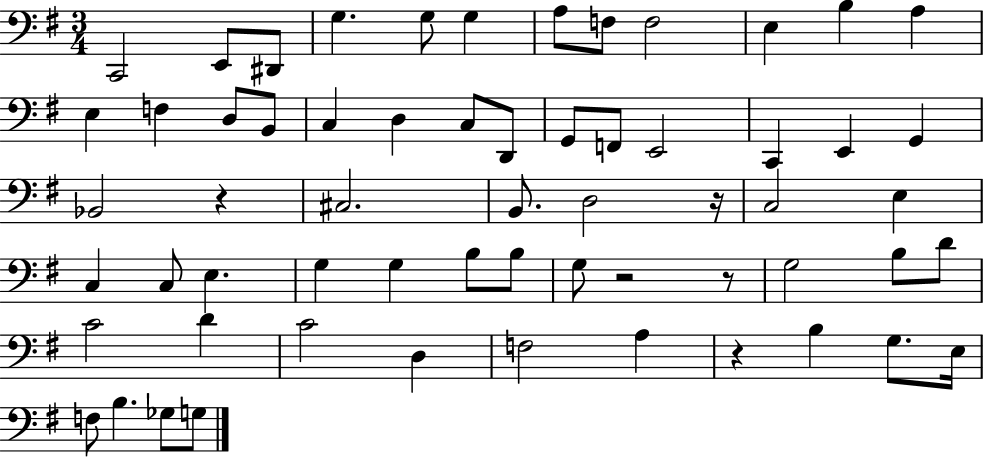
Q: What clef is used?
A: bass